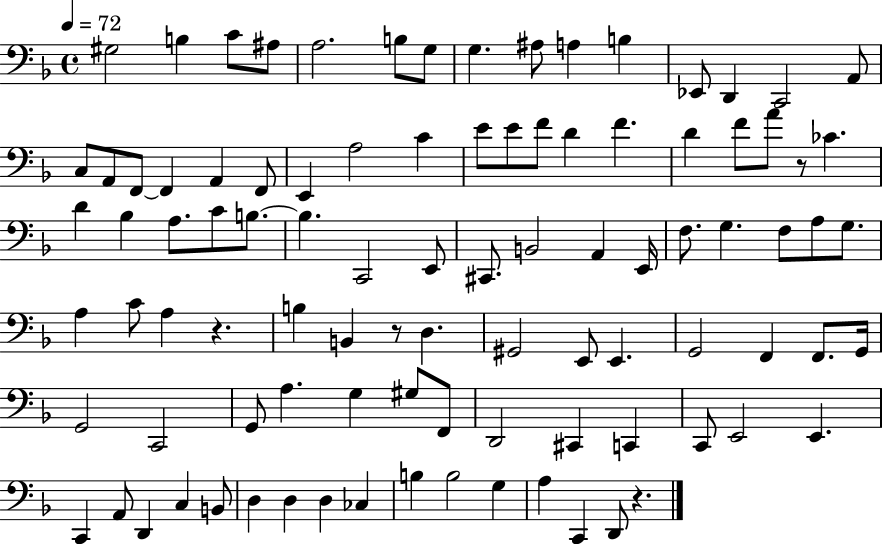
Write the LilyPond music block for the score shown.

{
  \clef bass
  \time 4/4
  \defaultTimeSignature
  \key f \major
  \tempo 4 = 72
  gis2 b4 c'8 ais8 | a2. b8 g8 | g4. ais8 a4 b4 | ees,8 d,4 c,2 a,8 | \break c8 a,8 f,8~ f,4 a,4 f,8 | e,4 a2 c'4 | e'8 e'8 f'8 d'4 f'4. | d'4 f'8 a'8 r8 ces'4. | \break d'4 bes4 a8. c'8 b8.~ | b4. c,2 e,8 | cis,8. b,2 a,4 e,16 | f8. g4. f8 a8 g8. | \break a4 c'8 a4 r4. | b4 b,4 r8 d4. | gis,2 e,8 e,4. | g,2 f,4 f,8. g,16 | \break g,2 c,2 | g,8 a4. g4 gis8 f,8 | d,2 cis,4 c,4 | c,8 e,2 e,4. | \break c,4 a,8 d,4 c4 b,8 | d4 d4 d4 ces4 | b4 b2 g4 | a4 c,4 d,8 r4. | \break \bar "|."
}